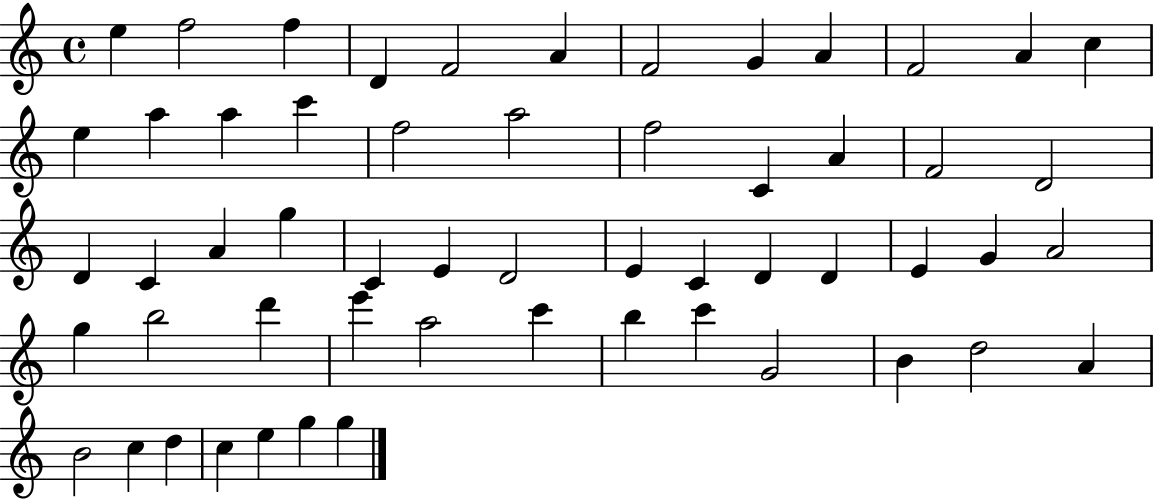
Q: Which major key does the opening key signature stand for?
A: C major